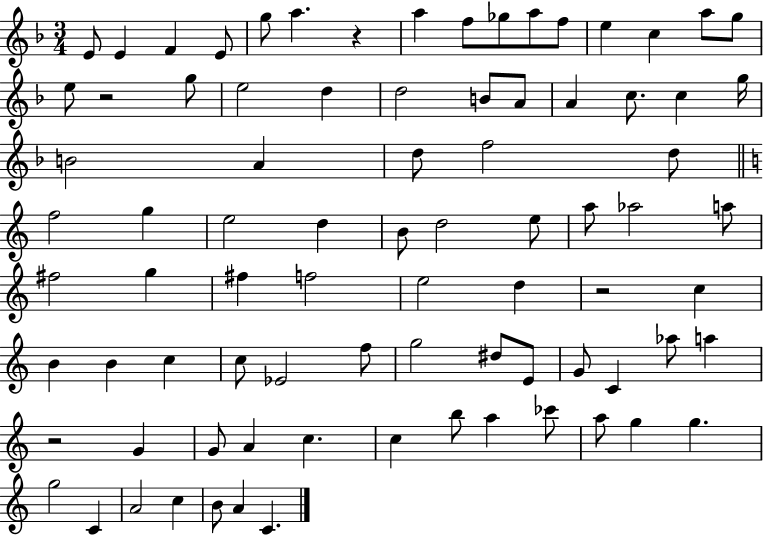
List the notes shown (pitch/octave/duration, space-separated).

E4/e E4/q F4/q E4/e G5/e A5/q. R/q A5/q F5/e Gb5/e A5/e F5/e E5/q C5/q A5/e G5/e E5/e R/h G5/e E5/h D5/q D5/h B4/e A4/e A4/q C5/e. C5/q G5/s B4/h A4/q D5/e F5/h D5/e F5/h G5/q E5/h D5/q B4/e D5/h E5/e A5/e Ab5/h A5/e F#5/h G5/q F#5/q F5/h E5/h D5/q R/h C5/q B4/q B4/q C5/q C5/e Eb4/h F5/e G5/h D#5/e E4/e G4/e C4/q Ab5/e A5/q R/h G4/q G4/e A4/q C5/q. C5/q B5/e A5/q Cb6/e A5/e G5/q G5/q. G5/h C4/q A4/h C5/q B4/e A4/q C4/q.